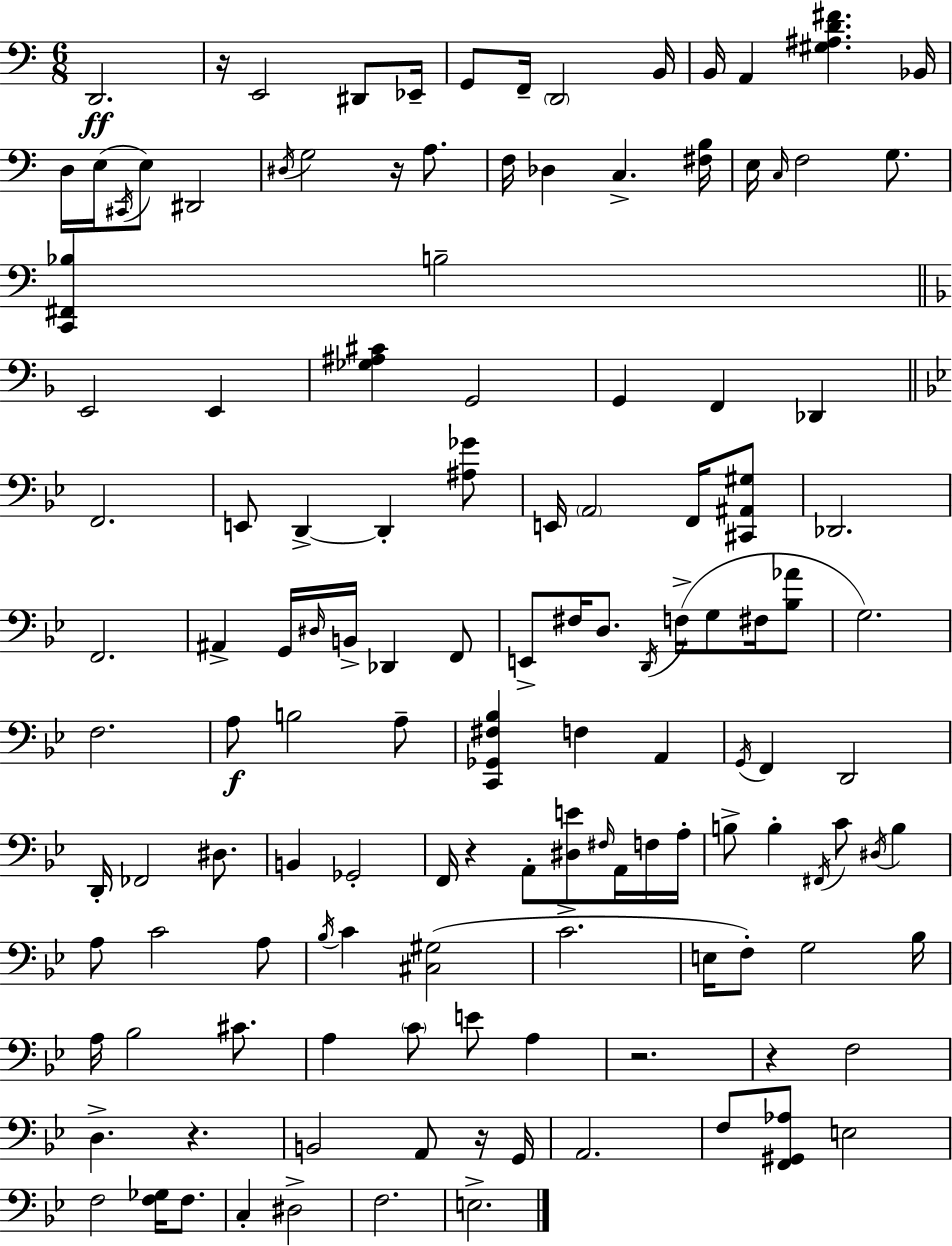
{
  \clef bass
  \numericTimeSignature
  \time 6/8
  \key c \major
  d,2.\ff | r16 e,2 dis,8 ees,16-- | g,8 f,16-- \parenthesize d,2 b,16 | b,16 a,4 <gis ais d' fis'>4. bes,16 | \break d16 e16( \acciaccatura { cis,16 } e8) dis,2 | \acciaccatura { dis16 } g2 r16 a8. | f16 des4 c4.-> <fis b>16 | e16 \grace { c16 } f2 g8. | \break <c, fis, bes>4 b2-- | \bar "||" \break \key d \minor e,2 e,4 | <ges ais cis'>4 g,2 | g,4 f,4 des,4 | \bar "||" \break \key bes \major f,2. | e,8 d,4->~ d,4-. <ais ges'>8 | e,16 \parenthesize a,2 f,16 <cis, ais, gis>8 | des,2. | \break f,2. | ais,4-> g,16 \grace { dis16 } b,16-> des,4 f,8 | e,8-> fis16 d8. \acciaccatura { d,16 } f16->( g8 fis16 <bes aes'>8 | g2.) | \break f2. | a8\f b2 a8-- | <c, ges, fis bes>4 f4 a,4 | \acciaccatura { g,16 } f,4 d,2 | \break d,16-. fes,2 dis8. | b,4 ges,2-. | f,16 r4 a,8-. <dis e'>8 \grace { fis16 } a,16 f16 a16-. | b8-> b4-. \acciaccatura { fis,16 } c'8 \acciaccatura { dis16 } b4 | \break a8 c'2 a8 | \acciaccatura { bes16 } c'4 <cis gis>2( | c'2.-> | e16 f8-.) g2 bes16 | \break a16 bes2 cis'8. | a4 \parenthesize c'8 e'8 a4 | r2. | r4 f2 | \break d4.-> r4. | b,2 a,8 r16 g,16 | a,2. | f8 <f, gis, aes>8 e2 | \break f2 <f ges>16 f8. | c4-. dis2-> | f2. | e2.-> | \break \bar "|."
}